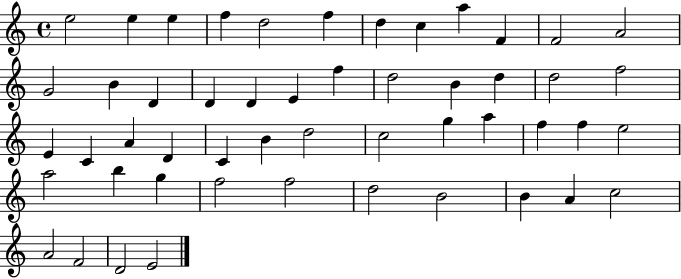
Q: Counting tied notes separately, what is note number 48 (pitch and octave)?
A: A4